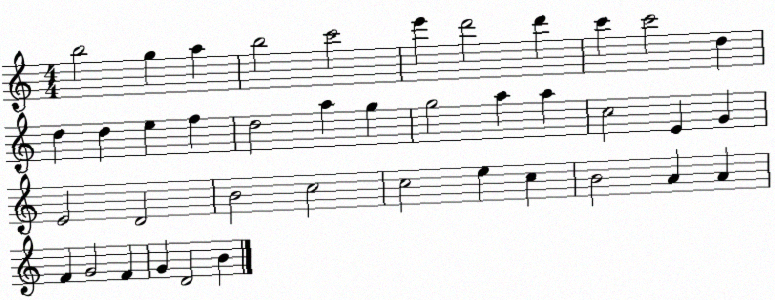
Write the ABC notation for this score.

X:1
T:
M:4/4
L:1/8
K:C
b4 g2 a2 | b4 c'4 | e'2 d'4 d'2 | c'2 c'4 d2 |
d2 d2 e2 f2 | d4 a2 g2 | g4 a2 a2 | c4 E2 G2 |
E4 D4 | B4 c4 | c4 e2 c2 | B4 A2 A2 |
F2 G4 F2 | G2 D4 B2 |]